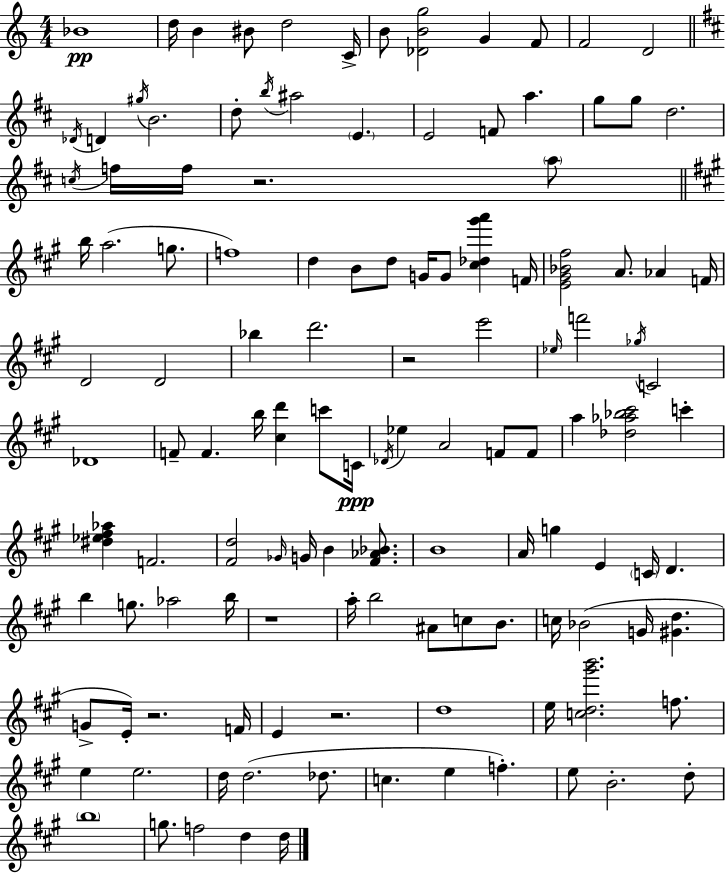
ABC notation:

X:1
T:
M:4/4
L:1/8
K:Am
!pp!_B8 | d/2 B2 ^B d4 !accent!C/2 | B [_DBg]4 G2 F | F4 D4 ||
K:D
{/_D/2} =D2 {/^g/2} B6 | .d {/b/2} ^a4 E3 | E4 =F a3 | g g d6 |
{/=c/2} =f/2 =f/2 z6 a ||
K:A
b/2 (a6 =g3/2 | =f8) | d2 B d =G/2 =G [c_d^g'a']2 =F/2 | [EG_Bf]4 A3/2 _A2 =F/2 |
D4 D4 | _b2 d'6 | z4 e'4 | {_e/2} =f'4 {/_g/2} =C4 |
_D8 | !tenuto!=F =F3 b/2 [cd']2 =c' !ppp!=C/2 | {/_D/2} _e2 A4 =F =F | a2 [_d_a_bc']4 .=c'2 |
[^d_ef_a]2 =F6 | [Fd]4 {_G/2} =G/2 B2 [F_A_B]3/2 | B8 | A/2 =g2 E2 =C/2 D3 |
b2 =g3/2 _a4 b/2 | z8 | .a/2 b4 ^A =c B3/2 | =c/2 (_B4 =G/2 [^Gd]3 |
!accent!=G .E/2) z6 =F/2 | E2 z6 | d8 | e/2 [=cdg'b']6 =f3/2 |
e2 e6 | d/2 (d6 _d3/2 | =c3 e2 .=f3) | e .B6 .d |
b8 | =g3/2 =f4 d2 d/2 |]